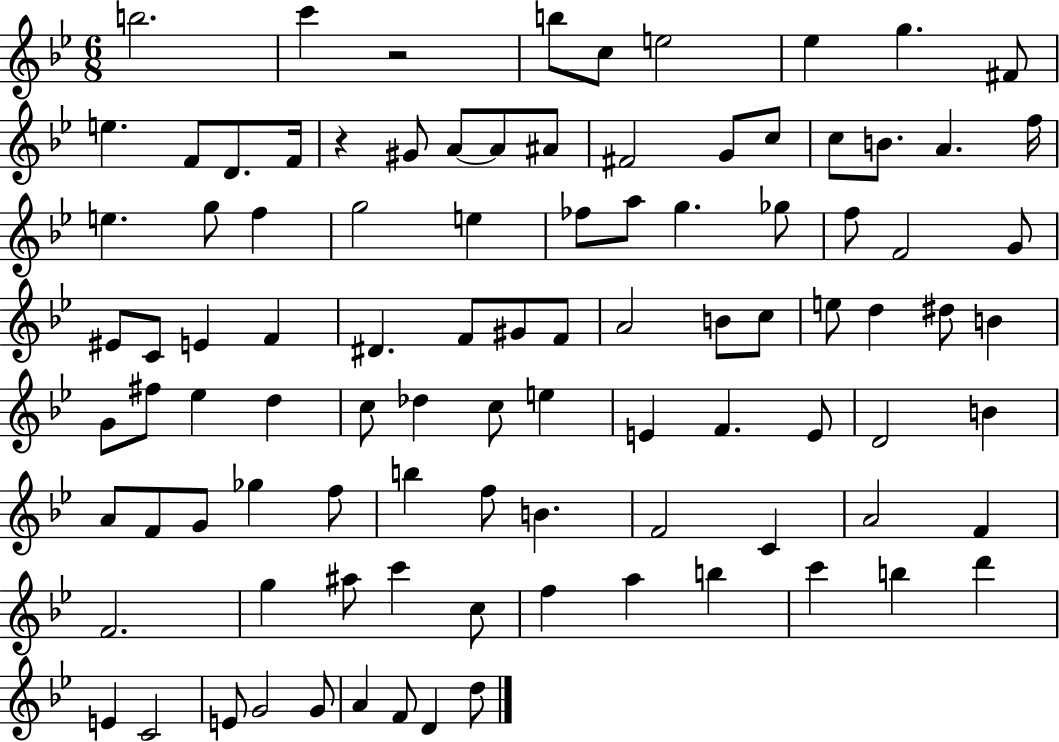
X:1
T:
M:6/8
L:1/8
K:Bb
=b6 | c'2 z4 | =b c =e4 | e2 g3 ^F |
=e3 F D3/2 F/2 | z2 ^G A- A ^A | ^F4 G c | c =B3/2 A3 f/2 |
=e3 g f2 | g4 =e2 | _f a g3 _g | f F4 G |
^E C =E2 F2 | ^D3 F ^G F | A4 =B c | =e d2 ^d =B2 |
G ^f e2 d2 | c _d2 c =e2 | =E2 F3 =E | D4 =B2 |
A F G _g2 f | =b2 f =B3 | F4 C2 | A4 F2 |
F6 | g2 ^a c'2 c | f2 a2 =b2 | c'2 =b2 d'2 |
=E2 C4 | =E G4 G | A2 F D2 d |]